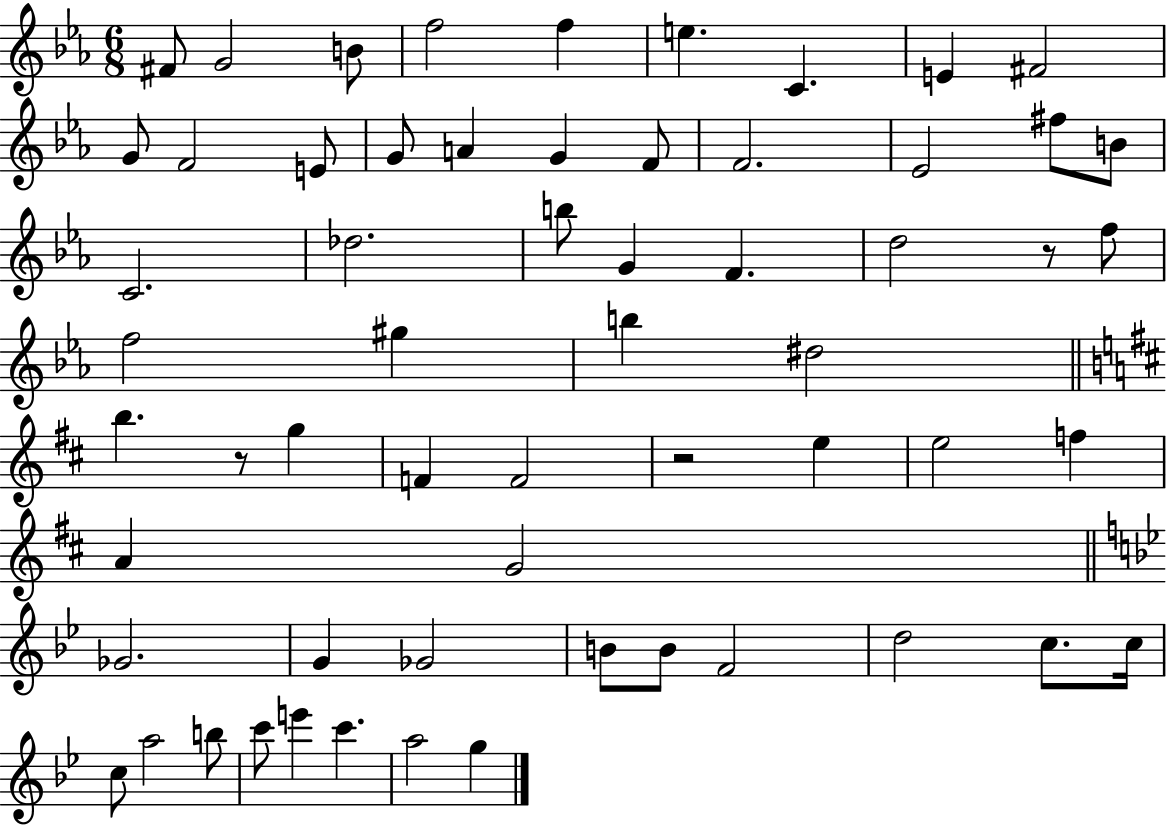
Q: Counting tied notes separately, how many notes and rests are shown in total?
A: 60